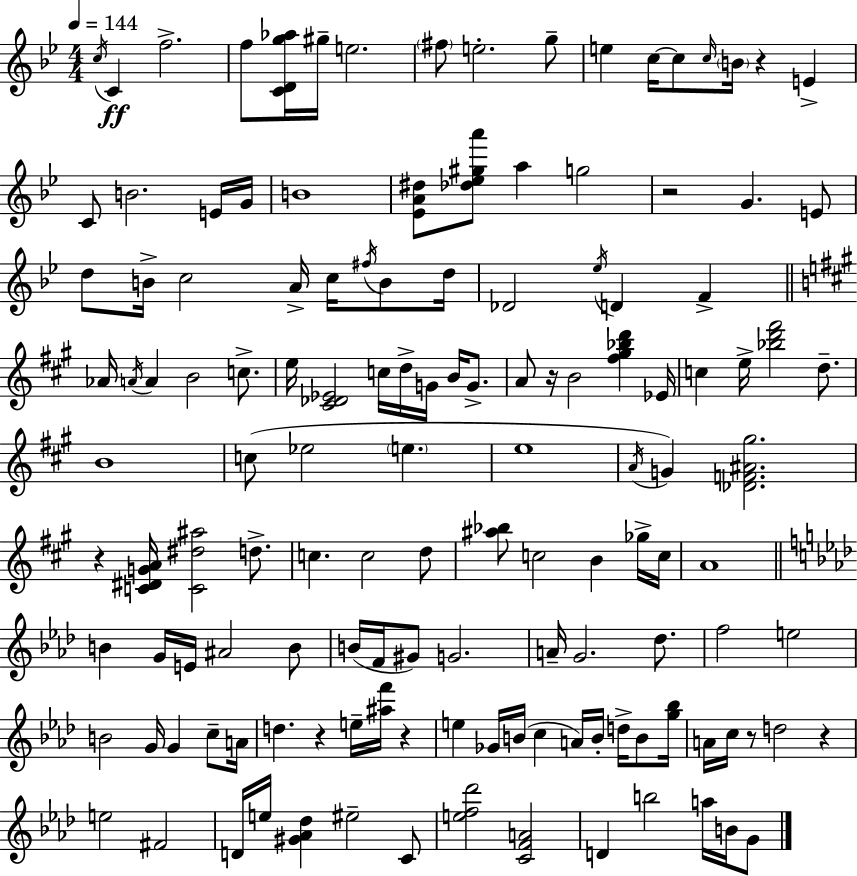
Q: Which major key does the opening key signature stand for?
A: Bb major